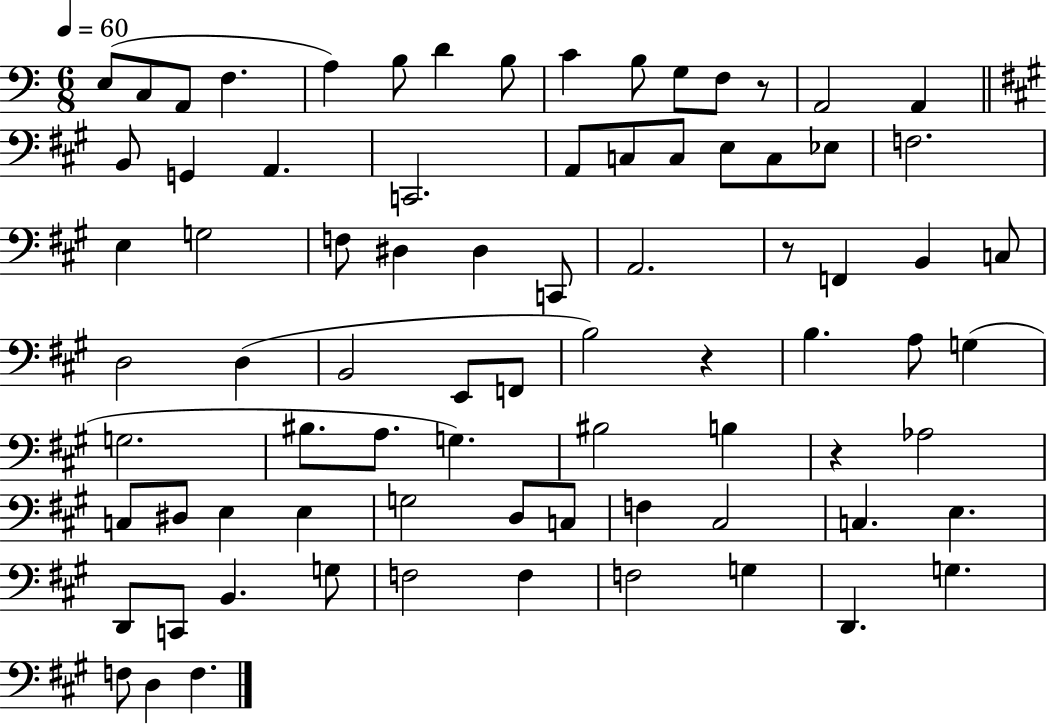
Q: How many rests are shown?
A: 4